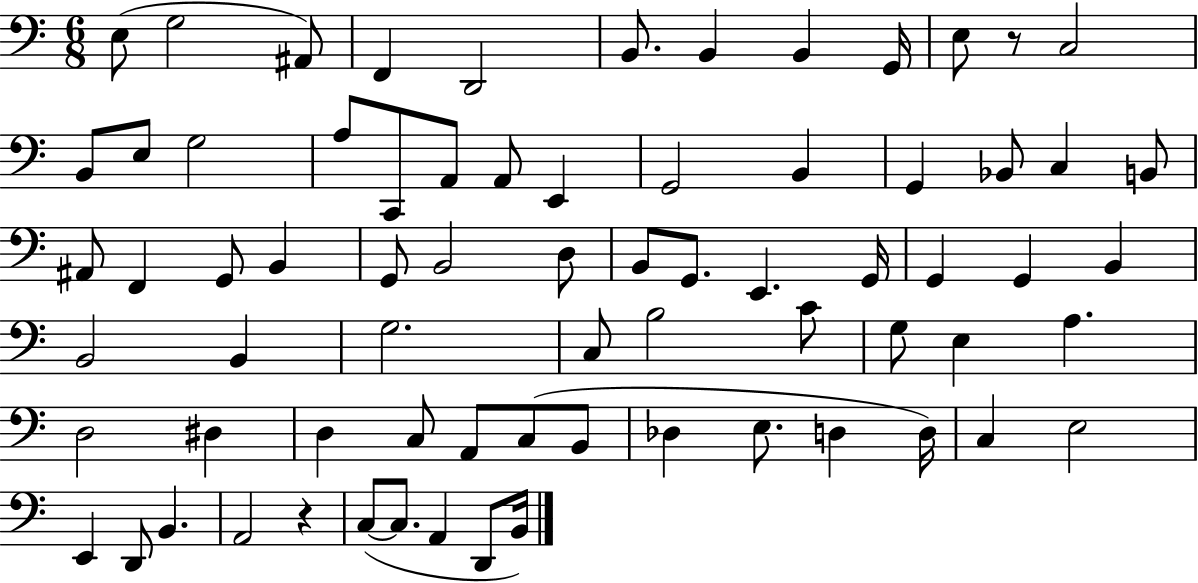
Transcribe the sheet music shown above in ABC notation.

X:1
T:
M:6/8
L:1/8
K:C clef=bass
(E, G,4 ^A,,) | F,,2 D,,4 | B,,3/2 B,,2 B,,2 G,,/2 | E, z C,4 |
B,, E, G,4 | A, C,, A,, A,, E,,2 | G,,4 B,,2 | G,,2 _B,, C,2 =B,, |
^A,, F,,2 G,, B,,2 | G,, B,,4 D, | B,, G,,3/2 E,,3 G,,/2 | G,,2 G,,2 B,,2 |
B,,4 B,,2 | G,6 | C, B,4 C | G, E,2 A,3 |
D,4 ^D,2 | D,2 C, A,, (C, B,, | _D,2 E,3/2 =D,2 =D,/2) | C,2 E,4 |
E,,2 D,, B,,3 | A,,4 z2 | (C,- C,3/2 A,,2 D,, B,,/2) |]